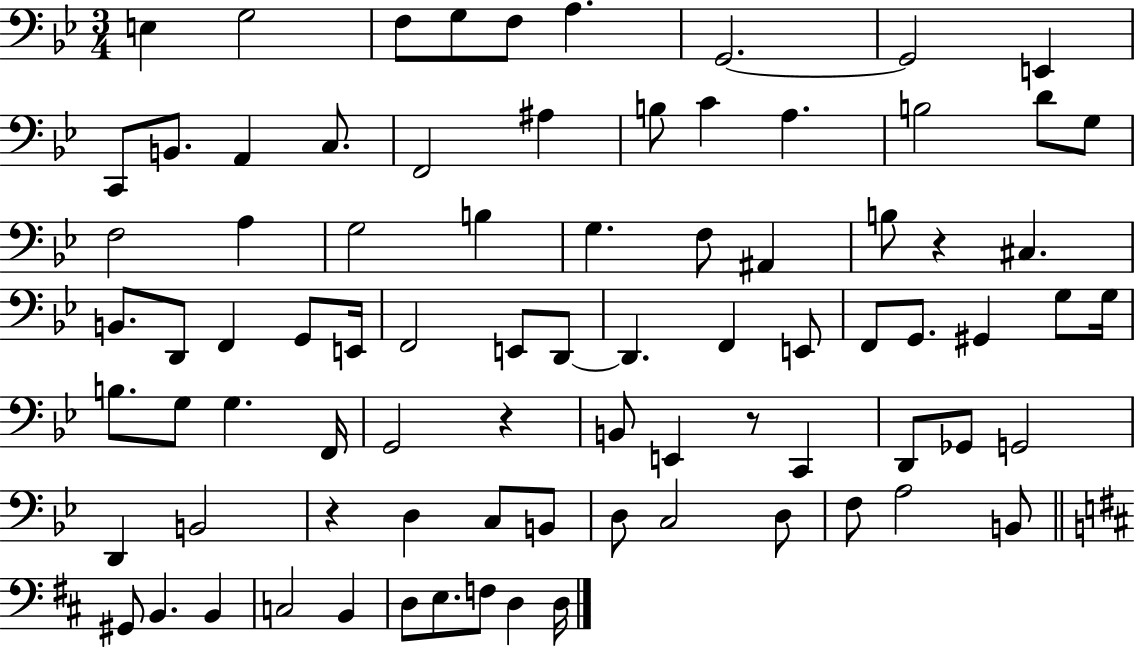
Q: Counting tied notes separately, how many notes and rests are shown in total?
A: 82